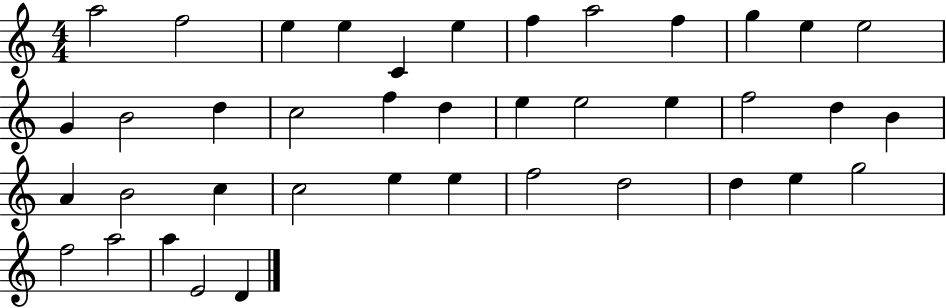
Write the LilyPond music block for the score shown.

{
  \clef treble
  \numericTimeSignature
  \time 4/4
  \key c \major
  a''2 f''2 | e''4 e''4 c'4 e''4 | f''4 a''2 f''4 | g''4 e''4 e''2 | \break g'4 b'2 d''4 | c''2 f''4 d''4 | e''4 e''2 e''4 | f''2 d''4 b'4 | \break a'4 b'2 c''4 | c''2 e''4 e''4 | f''2 d''2 | d''4 e''4 g''2 | \break f''2 a''2 | a''4 e'2 d'4 | \bar "|."
}